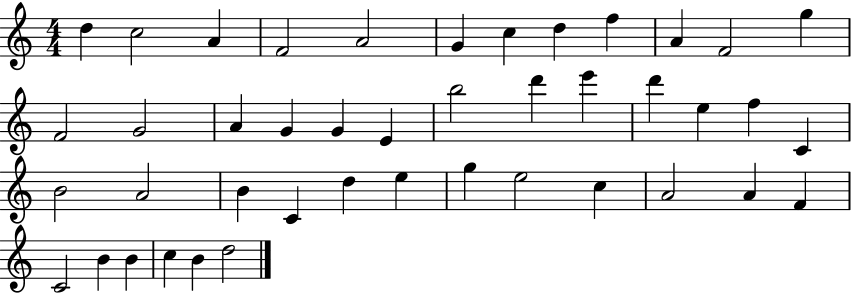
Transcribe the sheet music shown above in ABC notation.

X:1
T:
M:4/4
L:1/8
K:C
d2 c4 A2 | F4 A4 | G2 c2 d2 f2 | A2 F4 g2 |
F4 G4 | A2 G2 G2 E2 | b4 d'2 e'2 | d'2 e2 f2 C2 |
B4 A4 | B2 C2 d2 e2 | g2 e4 c2 | A4 A2 F2 |
C4 B2 B2 | c2 B2 d4 |]